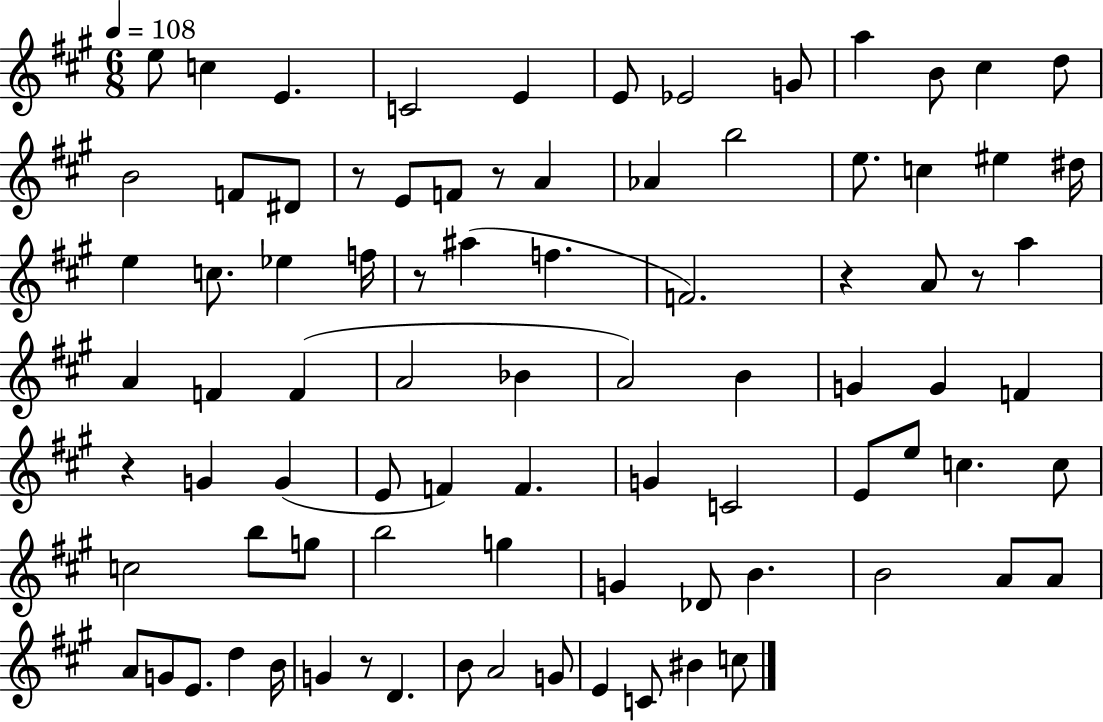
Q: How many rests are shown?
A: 7